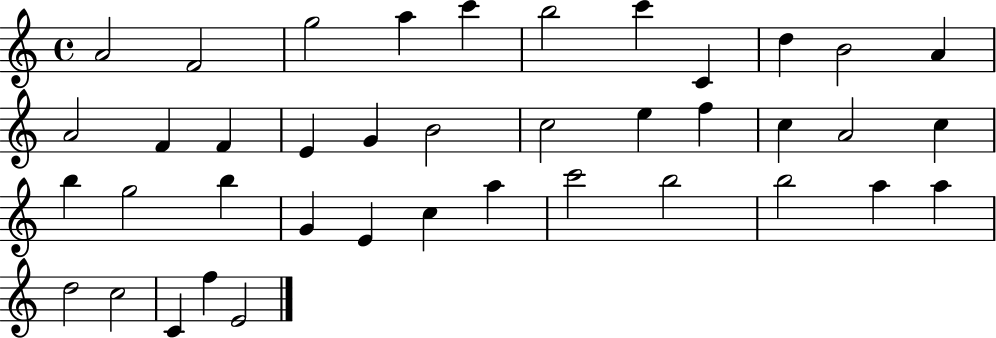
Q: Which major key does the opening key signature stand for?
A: C major